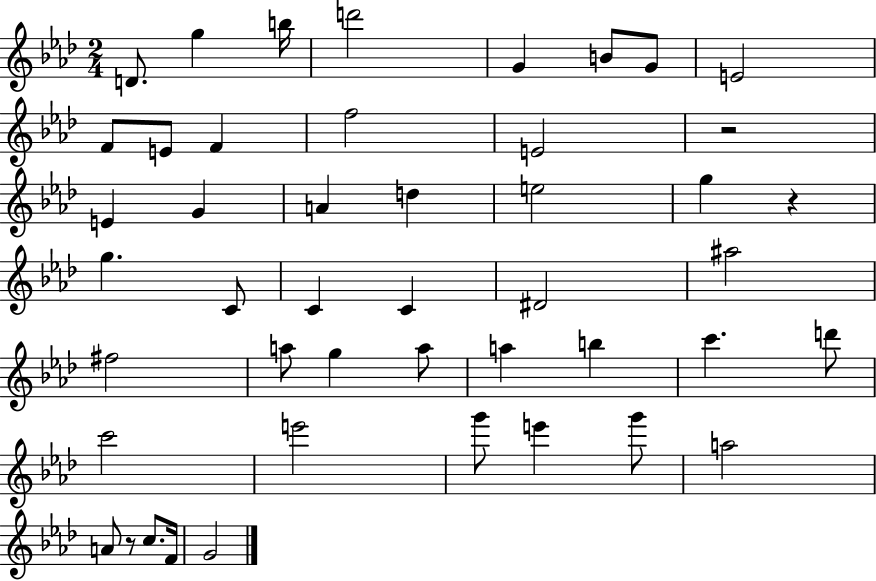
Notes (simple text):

D4/e. G5/q B5/s D6/h G4/q B4/e G4/e E4/h F4/e E4/e F4/q F5/h E4/h R/h E4/q G4/q A4/q D5/q E5/h G5/q R/q G5/q. C4/e C4/q C4/q D#4/h A#5/h F#5/h A5/e G5/q A5/e A5/q B5/q C6/q. D6/e C6/h E6/h G6/e E6/q G6/e A5/h A4/e R/e C5/e. F4/s G4/h